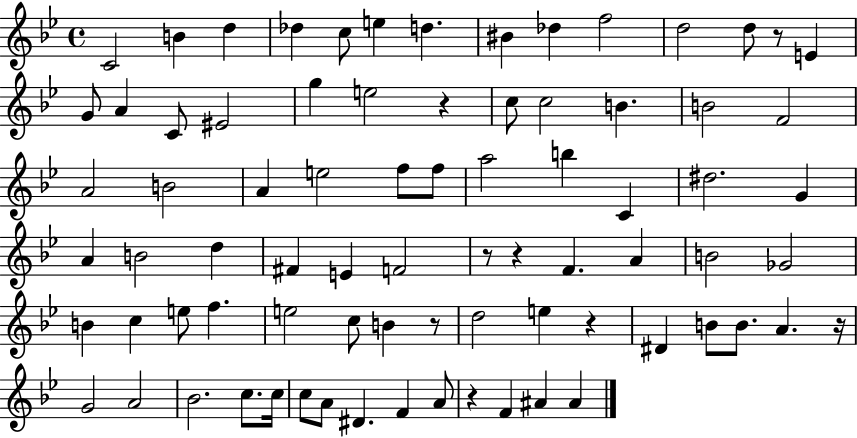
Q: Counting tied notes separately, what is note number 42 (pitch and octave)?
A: F4